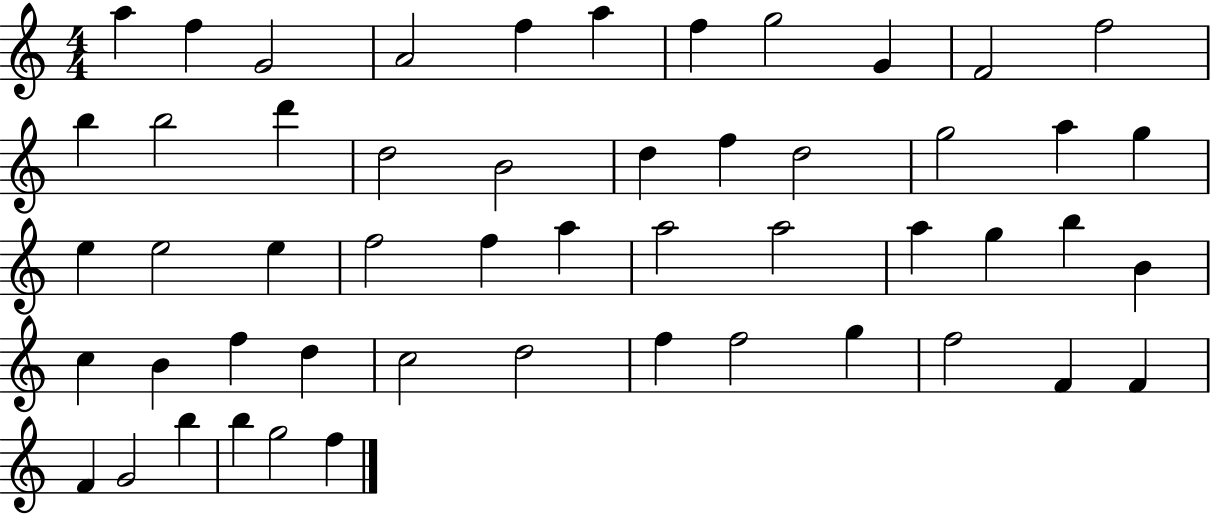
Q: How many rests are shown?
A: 0